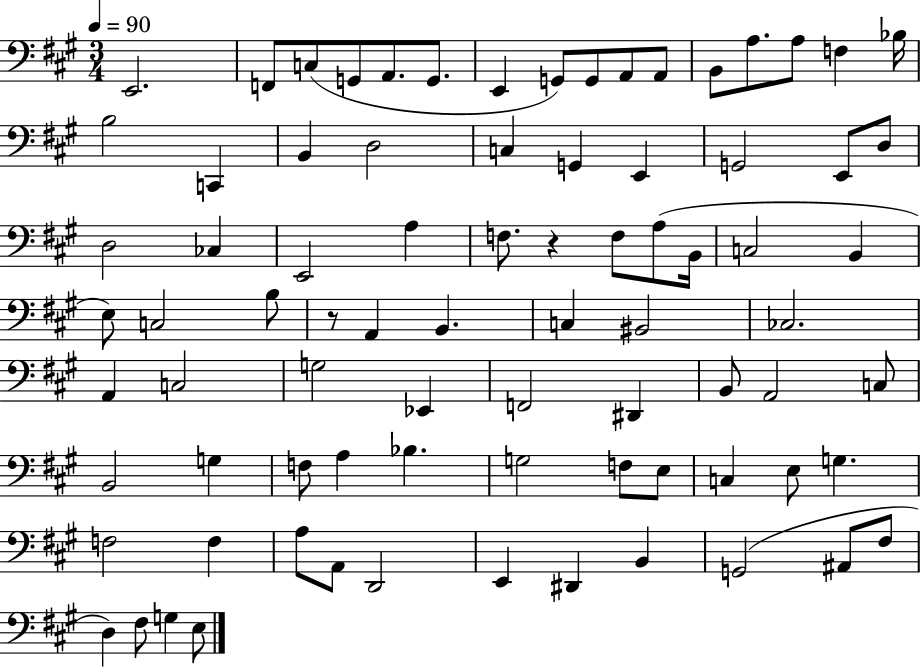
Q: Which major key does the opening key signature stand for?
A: A major